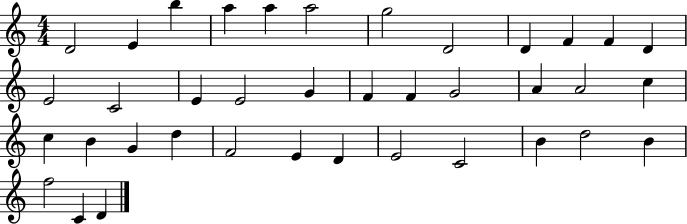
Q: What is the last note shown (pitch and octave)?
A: D4